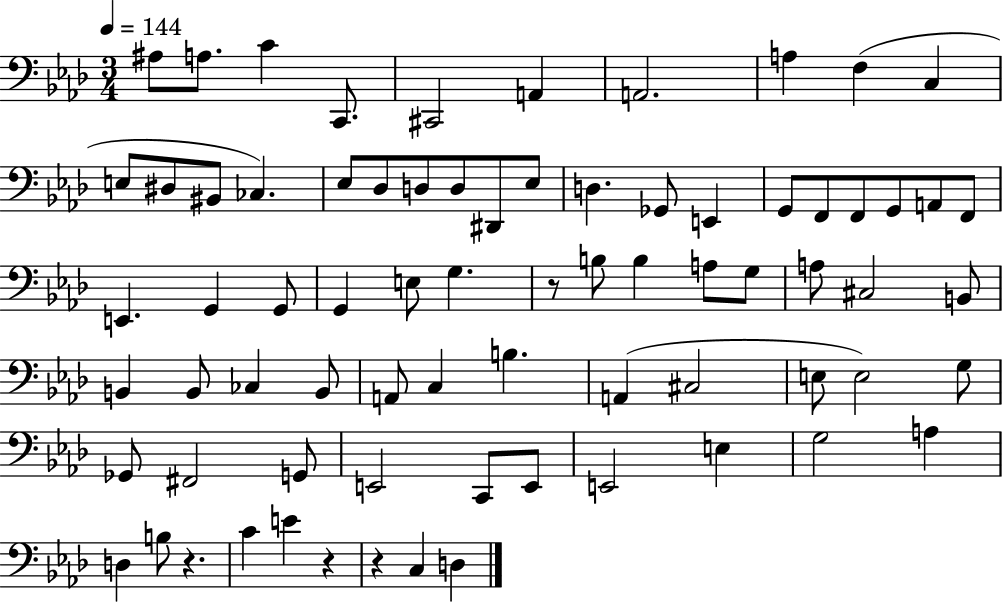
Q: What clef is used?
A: bass